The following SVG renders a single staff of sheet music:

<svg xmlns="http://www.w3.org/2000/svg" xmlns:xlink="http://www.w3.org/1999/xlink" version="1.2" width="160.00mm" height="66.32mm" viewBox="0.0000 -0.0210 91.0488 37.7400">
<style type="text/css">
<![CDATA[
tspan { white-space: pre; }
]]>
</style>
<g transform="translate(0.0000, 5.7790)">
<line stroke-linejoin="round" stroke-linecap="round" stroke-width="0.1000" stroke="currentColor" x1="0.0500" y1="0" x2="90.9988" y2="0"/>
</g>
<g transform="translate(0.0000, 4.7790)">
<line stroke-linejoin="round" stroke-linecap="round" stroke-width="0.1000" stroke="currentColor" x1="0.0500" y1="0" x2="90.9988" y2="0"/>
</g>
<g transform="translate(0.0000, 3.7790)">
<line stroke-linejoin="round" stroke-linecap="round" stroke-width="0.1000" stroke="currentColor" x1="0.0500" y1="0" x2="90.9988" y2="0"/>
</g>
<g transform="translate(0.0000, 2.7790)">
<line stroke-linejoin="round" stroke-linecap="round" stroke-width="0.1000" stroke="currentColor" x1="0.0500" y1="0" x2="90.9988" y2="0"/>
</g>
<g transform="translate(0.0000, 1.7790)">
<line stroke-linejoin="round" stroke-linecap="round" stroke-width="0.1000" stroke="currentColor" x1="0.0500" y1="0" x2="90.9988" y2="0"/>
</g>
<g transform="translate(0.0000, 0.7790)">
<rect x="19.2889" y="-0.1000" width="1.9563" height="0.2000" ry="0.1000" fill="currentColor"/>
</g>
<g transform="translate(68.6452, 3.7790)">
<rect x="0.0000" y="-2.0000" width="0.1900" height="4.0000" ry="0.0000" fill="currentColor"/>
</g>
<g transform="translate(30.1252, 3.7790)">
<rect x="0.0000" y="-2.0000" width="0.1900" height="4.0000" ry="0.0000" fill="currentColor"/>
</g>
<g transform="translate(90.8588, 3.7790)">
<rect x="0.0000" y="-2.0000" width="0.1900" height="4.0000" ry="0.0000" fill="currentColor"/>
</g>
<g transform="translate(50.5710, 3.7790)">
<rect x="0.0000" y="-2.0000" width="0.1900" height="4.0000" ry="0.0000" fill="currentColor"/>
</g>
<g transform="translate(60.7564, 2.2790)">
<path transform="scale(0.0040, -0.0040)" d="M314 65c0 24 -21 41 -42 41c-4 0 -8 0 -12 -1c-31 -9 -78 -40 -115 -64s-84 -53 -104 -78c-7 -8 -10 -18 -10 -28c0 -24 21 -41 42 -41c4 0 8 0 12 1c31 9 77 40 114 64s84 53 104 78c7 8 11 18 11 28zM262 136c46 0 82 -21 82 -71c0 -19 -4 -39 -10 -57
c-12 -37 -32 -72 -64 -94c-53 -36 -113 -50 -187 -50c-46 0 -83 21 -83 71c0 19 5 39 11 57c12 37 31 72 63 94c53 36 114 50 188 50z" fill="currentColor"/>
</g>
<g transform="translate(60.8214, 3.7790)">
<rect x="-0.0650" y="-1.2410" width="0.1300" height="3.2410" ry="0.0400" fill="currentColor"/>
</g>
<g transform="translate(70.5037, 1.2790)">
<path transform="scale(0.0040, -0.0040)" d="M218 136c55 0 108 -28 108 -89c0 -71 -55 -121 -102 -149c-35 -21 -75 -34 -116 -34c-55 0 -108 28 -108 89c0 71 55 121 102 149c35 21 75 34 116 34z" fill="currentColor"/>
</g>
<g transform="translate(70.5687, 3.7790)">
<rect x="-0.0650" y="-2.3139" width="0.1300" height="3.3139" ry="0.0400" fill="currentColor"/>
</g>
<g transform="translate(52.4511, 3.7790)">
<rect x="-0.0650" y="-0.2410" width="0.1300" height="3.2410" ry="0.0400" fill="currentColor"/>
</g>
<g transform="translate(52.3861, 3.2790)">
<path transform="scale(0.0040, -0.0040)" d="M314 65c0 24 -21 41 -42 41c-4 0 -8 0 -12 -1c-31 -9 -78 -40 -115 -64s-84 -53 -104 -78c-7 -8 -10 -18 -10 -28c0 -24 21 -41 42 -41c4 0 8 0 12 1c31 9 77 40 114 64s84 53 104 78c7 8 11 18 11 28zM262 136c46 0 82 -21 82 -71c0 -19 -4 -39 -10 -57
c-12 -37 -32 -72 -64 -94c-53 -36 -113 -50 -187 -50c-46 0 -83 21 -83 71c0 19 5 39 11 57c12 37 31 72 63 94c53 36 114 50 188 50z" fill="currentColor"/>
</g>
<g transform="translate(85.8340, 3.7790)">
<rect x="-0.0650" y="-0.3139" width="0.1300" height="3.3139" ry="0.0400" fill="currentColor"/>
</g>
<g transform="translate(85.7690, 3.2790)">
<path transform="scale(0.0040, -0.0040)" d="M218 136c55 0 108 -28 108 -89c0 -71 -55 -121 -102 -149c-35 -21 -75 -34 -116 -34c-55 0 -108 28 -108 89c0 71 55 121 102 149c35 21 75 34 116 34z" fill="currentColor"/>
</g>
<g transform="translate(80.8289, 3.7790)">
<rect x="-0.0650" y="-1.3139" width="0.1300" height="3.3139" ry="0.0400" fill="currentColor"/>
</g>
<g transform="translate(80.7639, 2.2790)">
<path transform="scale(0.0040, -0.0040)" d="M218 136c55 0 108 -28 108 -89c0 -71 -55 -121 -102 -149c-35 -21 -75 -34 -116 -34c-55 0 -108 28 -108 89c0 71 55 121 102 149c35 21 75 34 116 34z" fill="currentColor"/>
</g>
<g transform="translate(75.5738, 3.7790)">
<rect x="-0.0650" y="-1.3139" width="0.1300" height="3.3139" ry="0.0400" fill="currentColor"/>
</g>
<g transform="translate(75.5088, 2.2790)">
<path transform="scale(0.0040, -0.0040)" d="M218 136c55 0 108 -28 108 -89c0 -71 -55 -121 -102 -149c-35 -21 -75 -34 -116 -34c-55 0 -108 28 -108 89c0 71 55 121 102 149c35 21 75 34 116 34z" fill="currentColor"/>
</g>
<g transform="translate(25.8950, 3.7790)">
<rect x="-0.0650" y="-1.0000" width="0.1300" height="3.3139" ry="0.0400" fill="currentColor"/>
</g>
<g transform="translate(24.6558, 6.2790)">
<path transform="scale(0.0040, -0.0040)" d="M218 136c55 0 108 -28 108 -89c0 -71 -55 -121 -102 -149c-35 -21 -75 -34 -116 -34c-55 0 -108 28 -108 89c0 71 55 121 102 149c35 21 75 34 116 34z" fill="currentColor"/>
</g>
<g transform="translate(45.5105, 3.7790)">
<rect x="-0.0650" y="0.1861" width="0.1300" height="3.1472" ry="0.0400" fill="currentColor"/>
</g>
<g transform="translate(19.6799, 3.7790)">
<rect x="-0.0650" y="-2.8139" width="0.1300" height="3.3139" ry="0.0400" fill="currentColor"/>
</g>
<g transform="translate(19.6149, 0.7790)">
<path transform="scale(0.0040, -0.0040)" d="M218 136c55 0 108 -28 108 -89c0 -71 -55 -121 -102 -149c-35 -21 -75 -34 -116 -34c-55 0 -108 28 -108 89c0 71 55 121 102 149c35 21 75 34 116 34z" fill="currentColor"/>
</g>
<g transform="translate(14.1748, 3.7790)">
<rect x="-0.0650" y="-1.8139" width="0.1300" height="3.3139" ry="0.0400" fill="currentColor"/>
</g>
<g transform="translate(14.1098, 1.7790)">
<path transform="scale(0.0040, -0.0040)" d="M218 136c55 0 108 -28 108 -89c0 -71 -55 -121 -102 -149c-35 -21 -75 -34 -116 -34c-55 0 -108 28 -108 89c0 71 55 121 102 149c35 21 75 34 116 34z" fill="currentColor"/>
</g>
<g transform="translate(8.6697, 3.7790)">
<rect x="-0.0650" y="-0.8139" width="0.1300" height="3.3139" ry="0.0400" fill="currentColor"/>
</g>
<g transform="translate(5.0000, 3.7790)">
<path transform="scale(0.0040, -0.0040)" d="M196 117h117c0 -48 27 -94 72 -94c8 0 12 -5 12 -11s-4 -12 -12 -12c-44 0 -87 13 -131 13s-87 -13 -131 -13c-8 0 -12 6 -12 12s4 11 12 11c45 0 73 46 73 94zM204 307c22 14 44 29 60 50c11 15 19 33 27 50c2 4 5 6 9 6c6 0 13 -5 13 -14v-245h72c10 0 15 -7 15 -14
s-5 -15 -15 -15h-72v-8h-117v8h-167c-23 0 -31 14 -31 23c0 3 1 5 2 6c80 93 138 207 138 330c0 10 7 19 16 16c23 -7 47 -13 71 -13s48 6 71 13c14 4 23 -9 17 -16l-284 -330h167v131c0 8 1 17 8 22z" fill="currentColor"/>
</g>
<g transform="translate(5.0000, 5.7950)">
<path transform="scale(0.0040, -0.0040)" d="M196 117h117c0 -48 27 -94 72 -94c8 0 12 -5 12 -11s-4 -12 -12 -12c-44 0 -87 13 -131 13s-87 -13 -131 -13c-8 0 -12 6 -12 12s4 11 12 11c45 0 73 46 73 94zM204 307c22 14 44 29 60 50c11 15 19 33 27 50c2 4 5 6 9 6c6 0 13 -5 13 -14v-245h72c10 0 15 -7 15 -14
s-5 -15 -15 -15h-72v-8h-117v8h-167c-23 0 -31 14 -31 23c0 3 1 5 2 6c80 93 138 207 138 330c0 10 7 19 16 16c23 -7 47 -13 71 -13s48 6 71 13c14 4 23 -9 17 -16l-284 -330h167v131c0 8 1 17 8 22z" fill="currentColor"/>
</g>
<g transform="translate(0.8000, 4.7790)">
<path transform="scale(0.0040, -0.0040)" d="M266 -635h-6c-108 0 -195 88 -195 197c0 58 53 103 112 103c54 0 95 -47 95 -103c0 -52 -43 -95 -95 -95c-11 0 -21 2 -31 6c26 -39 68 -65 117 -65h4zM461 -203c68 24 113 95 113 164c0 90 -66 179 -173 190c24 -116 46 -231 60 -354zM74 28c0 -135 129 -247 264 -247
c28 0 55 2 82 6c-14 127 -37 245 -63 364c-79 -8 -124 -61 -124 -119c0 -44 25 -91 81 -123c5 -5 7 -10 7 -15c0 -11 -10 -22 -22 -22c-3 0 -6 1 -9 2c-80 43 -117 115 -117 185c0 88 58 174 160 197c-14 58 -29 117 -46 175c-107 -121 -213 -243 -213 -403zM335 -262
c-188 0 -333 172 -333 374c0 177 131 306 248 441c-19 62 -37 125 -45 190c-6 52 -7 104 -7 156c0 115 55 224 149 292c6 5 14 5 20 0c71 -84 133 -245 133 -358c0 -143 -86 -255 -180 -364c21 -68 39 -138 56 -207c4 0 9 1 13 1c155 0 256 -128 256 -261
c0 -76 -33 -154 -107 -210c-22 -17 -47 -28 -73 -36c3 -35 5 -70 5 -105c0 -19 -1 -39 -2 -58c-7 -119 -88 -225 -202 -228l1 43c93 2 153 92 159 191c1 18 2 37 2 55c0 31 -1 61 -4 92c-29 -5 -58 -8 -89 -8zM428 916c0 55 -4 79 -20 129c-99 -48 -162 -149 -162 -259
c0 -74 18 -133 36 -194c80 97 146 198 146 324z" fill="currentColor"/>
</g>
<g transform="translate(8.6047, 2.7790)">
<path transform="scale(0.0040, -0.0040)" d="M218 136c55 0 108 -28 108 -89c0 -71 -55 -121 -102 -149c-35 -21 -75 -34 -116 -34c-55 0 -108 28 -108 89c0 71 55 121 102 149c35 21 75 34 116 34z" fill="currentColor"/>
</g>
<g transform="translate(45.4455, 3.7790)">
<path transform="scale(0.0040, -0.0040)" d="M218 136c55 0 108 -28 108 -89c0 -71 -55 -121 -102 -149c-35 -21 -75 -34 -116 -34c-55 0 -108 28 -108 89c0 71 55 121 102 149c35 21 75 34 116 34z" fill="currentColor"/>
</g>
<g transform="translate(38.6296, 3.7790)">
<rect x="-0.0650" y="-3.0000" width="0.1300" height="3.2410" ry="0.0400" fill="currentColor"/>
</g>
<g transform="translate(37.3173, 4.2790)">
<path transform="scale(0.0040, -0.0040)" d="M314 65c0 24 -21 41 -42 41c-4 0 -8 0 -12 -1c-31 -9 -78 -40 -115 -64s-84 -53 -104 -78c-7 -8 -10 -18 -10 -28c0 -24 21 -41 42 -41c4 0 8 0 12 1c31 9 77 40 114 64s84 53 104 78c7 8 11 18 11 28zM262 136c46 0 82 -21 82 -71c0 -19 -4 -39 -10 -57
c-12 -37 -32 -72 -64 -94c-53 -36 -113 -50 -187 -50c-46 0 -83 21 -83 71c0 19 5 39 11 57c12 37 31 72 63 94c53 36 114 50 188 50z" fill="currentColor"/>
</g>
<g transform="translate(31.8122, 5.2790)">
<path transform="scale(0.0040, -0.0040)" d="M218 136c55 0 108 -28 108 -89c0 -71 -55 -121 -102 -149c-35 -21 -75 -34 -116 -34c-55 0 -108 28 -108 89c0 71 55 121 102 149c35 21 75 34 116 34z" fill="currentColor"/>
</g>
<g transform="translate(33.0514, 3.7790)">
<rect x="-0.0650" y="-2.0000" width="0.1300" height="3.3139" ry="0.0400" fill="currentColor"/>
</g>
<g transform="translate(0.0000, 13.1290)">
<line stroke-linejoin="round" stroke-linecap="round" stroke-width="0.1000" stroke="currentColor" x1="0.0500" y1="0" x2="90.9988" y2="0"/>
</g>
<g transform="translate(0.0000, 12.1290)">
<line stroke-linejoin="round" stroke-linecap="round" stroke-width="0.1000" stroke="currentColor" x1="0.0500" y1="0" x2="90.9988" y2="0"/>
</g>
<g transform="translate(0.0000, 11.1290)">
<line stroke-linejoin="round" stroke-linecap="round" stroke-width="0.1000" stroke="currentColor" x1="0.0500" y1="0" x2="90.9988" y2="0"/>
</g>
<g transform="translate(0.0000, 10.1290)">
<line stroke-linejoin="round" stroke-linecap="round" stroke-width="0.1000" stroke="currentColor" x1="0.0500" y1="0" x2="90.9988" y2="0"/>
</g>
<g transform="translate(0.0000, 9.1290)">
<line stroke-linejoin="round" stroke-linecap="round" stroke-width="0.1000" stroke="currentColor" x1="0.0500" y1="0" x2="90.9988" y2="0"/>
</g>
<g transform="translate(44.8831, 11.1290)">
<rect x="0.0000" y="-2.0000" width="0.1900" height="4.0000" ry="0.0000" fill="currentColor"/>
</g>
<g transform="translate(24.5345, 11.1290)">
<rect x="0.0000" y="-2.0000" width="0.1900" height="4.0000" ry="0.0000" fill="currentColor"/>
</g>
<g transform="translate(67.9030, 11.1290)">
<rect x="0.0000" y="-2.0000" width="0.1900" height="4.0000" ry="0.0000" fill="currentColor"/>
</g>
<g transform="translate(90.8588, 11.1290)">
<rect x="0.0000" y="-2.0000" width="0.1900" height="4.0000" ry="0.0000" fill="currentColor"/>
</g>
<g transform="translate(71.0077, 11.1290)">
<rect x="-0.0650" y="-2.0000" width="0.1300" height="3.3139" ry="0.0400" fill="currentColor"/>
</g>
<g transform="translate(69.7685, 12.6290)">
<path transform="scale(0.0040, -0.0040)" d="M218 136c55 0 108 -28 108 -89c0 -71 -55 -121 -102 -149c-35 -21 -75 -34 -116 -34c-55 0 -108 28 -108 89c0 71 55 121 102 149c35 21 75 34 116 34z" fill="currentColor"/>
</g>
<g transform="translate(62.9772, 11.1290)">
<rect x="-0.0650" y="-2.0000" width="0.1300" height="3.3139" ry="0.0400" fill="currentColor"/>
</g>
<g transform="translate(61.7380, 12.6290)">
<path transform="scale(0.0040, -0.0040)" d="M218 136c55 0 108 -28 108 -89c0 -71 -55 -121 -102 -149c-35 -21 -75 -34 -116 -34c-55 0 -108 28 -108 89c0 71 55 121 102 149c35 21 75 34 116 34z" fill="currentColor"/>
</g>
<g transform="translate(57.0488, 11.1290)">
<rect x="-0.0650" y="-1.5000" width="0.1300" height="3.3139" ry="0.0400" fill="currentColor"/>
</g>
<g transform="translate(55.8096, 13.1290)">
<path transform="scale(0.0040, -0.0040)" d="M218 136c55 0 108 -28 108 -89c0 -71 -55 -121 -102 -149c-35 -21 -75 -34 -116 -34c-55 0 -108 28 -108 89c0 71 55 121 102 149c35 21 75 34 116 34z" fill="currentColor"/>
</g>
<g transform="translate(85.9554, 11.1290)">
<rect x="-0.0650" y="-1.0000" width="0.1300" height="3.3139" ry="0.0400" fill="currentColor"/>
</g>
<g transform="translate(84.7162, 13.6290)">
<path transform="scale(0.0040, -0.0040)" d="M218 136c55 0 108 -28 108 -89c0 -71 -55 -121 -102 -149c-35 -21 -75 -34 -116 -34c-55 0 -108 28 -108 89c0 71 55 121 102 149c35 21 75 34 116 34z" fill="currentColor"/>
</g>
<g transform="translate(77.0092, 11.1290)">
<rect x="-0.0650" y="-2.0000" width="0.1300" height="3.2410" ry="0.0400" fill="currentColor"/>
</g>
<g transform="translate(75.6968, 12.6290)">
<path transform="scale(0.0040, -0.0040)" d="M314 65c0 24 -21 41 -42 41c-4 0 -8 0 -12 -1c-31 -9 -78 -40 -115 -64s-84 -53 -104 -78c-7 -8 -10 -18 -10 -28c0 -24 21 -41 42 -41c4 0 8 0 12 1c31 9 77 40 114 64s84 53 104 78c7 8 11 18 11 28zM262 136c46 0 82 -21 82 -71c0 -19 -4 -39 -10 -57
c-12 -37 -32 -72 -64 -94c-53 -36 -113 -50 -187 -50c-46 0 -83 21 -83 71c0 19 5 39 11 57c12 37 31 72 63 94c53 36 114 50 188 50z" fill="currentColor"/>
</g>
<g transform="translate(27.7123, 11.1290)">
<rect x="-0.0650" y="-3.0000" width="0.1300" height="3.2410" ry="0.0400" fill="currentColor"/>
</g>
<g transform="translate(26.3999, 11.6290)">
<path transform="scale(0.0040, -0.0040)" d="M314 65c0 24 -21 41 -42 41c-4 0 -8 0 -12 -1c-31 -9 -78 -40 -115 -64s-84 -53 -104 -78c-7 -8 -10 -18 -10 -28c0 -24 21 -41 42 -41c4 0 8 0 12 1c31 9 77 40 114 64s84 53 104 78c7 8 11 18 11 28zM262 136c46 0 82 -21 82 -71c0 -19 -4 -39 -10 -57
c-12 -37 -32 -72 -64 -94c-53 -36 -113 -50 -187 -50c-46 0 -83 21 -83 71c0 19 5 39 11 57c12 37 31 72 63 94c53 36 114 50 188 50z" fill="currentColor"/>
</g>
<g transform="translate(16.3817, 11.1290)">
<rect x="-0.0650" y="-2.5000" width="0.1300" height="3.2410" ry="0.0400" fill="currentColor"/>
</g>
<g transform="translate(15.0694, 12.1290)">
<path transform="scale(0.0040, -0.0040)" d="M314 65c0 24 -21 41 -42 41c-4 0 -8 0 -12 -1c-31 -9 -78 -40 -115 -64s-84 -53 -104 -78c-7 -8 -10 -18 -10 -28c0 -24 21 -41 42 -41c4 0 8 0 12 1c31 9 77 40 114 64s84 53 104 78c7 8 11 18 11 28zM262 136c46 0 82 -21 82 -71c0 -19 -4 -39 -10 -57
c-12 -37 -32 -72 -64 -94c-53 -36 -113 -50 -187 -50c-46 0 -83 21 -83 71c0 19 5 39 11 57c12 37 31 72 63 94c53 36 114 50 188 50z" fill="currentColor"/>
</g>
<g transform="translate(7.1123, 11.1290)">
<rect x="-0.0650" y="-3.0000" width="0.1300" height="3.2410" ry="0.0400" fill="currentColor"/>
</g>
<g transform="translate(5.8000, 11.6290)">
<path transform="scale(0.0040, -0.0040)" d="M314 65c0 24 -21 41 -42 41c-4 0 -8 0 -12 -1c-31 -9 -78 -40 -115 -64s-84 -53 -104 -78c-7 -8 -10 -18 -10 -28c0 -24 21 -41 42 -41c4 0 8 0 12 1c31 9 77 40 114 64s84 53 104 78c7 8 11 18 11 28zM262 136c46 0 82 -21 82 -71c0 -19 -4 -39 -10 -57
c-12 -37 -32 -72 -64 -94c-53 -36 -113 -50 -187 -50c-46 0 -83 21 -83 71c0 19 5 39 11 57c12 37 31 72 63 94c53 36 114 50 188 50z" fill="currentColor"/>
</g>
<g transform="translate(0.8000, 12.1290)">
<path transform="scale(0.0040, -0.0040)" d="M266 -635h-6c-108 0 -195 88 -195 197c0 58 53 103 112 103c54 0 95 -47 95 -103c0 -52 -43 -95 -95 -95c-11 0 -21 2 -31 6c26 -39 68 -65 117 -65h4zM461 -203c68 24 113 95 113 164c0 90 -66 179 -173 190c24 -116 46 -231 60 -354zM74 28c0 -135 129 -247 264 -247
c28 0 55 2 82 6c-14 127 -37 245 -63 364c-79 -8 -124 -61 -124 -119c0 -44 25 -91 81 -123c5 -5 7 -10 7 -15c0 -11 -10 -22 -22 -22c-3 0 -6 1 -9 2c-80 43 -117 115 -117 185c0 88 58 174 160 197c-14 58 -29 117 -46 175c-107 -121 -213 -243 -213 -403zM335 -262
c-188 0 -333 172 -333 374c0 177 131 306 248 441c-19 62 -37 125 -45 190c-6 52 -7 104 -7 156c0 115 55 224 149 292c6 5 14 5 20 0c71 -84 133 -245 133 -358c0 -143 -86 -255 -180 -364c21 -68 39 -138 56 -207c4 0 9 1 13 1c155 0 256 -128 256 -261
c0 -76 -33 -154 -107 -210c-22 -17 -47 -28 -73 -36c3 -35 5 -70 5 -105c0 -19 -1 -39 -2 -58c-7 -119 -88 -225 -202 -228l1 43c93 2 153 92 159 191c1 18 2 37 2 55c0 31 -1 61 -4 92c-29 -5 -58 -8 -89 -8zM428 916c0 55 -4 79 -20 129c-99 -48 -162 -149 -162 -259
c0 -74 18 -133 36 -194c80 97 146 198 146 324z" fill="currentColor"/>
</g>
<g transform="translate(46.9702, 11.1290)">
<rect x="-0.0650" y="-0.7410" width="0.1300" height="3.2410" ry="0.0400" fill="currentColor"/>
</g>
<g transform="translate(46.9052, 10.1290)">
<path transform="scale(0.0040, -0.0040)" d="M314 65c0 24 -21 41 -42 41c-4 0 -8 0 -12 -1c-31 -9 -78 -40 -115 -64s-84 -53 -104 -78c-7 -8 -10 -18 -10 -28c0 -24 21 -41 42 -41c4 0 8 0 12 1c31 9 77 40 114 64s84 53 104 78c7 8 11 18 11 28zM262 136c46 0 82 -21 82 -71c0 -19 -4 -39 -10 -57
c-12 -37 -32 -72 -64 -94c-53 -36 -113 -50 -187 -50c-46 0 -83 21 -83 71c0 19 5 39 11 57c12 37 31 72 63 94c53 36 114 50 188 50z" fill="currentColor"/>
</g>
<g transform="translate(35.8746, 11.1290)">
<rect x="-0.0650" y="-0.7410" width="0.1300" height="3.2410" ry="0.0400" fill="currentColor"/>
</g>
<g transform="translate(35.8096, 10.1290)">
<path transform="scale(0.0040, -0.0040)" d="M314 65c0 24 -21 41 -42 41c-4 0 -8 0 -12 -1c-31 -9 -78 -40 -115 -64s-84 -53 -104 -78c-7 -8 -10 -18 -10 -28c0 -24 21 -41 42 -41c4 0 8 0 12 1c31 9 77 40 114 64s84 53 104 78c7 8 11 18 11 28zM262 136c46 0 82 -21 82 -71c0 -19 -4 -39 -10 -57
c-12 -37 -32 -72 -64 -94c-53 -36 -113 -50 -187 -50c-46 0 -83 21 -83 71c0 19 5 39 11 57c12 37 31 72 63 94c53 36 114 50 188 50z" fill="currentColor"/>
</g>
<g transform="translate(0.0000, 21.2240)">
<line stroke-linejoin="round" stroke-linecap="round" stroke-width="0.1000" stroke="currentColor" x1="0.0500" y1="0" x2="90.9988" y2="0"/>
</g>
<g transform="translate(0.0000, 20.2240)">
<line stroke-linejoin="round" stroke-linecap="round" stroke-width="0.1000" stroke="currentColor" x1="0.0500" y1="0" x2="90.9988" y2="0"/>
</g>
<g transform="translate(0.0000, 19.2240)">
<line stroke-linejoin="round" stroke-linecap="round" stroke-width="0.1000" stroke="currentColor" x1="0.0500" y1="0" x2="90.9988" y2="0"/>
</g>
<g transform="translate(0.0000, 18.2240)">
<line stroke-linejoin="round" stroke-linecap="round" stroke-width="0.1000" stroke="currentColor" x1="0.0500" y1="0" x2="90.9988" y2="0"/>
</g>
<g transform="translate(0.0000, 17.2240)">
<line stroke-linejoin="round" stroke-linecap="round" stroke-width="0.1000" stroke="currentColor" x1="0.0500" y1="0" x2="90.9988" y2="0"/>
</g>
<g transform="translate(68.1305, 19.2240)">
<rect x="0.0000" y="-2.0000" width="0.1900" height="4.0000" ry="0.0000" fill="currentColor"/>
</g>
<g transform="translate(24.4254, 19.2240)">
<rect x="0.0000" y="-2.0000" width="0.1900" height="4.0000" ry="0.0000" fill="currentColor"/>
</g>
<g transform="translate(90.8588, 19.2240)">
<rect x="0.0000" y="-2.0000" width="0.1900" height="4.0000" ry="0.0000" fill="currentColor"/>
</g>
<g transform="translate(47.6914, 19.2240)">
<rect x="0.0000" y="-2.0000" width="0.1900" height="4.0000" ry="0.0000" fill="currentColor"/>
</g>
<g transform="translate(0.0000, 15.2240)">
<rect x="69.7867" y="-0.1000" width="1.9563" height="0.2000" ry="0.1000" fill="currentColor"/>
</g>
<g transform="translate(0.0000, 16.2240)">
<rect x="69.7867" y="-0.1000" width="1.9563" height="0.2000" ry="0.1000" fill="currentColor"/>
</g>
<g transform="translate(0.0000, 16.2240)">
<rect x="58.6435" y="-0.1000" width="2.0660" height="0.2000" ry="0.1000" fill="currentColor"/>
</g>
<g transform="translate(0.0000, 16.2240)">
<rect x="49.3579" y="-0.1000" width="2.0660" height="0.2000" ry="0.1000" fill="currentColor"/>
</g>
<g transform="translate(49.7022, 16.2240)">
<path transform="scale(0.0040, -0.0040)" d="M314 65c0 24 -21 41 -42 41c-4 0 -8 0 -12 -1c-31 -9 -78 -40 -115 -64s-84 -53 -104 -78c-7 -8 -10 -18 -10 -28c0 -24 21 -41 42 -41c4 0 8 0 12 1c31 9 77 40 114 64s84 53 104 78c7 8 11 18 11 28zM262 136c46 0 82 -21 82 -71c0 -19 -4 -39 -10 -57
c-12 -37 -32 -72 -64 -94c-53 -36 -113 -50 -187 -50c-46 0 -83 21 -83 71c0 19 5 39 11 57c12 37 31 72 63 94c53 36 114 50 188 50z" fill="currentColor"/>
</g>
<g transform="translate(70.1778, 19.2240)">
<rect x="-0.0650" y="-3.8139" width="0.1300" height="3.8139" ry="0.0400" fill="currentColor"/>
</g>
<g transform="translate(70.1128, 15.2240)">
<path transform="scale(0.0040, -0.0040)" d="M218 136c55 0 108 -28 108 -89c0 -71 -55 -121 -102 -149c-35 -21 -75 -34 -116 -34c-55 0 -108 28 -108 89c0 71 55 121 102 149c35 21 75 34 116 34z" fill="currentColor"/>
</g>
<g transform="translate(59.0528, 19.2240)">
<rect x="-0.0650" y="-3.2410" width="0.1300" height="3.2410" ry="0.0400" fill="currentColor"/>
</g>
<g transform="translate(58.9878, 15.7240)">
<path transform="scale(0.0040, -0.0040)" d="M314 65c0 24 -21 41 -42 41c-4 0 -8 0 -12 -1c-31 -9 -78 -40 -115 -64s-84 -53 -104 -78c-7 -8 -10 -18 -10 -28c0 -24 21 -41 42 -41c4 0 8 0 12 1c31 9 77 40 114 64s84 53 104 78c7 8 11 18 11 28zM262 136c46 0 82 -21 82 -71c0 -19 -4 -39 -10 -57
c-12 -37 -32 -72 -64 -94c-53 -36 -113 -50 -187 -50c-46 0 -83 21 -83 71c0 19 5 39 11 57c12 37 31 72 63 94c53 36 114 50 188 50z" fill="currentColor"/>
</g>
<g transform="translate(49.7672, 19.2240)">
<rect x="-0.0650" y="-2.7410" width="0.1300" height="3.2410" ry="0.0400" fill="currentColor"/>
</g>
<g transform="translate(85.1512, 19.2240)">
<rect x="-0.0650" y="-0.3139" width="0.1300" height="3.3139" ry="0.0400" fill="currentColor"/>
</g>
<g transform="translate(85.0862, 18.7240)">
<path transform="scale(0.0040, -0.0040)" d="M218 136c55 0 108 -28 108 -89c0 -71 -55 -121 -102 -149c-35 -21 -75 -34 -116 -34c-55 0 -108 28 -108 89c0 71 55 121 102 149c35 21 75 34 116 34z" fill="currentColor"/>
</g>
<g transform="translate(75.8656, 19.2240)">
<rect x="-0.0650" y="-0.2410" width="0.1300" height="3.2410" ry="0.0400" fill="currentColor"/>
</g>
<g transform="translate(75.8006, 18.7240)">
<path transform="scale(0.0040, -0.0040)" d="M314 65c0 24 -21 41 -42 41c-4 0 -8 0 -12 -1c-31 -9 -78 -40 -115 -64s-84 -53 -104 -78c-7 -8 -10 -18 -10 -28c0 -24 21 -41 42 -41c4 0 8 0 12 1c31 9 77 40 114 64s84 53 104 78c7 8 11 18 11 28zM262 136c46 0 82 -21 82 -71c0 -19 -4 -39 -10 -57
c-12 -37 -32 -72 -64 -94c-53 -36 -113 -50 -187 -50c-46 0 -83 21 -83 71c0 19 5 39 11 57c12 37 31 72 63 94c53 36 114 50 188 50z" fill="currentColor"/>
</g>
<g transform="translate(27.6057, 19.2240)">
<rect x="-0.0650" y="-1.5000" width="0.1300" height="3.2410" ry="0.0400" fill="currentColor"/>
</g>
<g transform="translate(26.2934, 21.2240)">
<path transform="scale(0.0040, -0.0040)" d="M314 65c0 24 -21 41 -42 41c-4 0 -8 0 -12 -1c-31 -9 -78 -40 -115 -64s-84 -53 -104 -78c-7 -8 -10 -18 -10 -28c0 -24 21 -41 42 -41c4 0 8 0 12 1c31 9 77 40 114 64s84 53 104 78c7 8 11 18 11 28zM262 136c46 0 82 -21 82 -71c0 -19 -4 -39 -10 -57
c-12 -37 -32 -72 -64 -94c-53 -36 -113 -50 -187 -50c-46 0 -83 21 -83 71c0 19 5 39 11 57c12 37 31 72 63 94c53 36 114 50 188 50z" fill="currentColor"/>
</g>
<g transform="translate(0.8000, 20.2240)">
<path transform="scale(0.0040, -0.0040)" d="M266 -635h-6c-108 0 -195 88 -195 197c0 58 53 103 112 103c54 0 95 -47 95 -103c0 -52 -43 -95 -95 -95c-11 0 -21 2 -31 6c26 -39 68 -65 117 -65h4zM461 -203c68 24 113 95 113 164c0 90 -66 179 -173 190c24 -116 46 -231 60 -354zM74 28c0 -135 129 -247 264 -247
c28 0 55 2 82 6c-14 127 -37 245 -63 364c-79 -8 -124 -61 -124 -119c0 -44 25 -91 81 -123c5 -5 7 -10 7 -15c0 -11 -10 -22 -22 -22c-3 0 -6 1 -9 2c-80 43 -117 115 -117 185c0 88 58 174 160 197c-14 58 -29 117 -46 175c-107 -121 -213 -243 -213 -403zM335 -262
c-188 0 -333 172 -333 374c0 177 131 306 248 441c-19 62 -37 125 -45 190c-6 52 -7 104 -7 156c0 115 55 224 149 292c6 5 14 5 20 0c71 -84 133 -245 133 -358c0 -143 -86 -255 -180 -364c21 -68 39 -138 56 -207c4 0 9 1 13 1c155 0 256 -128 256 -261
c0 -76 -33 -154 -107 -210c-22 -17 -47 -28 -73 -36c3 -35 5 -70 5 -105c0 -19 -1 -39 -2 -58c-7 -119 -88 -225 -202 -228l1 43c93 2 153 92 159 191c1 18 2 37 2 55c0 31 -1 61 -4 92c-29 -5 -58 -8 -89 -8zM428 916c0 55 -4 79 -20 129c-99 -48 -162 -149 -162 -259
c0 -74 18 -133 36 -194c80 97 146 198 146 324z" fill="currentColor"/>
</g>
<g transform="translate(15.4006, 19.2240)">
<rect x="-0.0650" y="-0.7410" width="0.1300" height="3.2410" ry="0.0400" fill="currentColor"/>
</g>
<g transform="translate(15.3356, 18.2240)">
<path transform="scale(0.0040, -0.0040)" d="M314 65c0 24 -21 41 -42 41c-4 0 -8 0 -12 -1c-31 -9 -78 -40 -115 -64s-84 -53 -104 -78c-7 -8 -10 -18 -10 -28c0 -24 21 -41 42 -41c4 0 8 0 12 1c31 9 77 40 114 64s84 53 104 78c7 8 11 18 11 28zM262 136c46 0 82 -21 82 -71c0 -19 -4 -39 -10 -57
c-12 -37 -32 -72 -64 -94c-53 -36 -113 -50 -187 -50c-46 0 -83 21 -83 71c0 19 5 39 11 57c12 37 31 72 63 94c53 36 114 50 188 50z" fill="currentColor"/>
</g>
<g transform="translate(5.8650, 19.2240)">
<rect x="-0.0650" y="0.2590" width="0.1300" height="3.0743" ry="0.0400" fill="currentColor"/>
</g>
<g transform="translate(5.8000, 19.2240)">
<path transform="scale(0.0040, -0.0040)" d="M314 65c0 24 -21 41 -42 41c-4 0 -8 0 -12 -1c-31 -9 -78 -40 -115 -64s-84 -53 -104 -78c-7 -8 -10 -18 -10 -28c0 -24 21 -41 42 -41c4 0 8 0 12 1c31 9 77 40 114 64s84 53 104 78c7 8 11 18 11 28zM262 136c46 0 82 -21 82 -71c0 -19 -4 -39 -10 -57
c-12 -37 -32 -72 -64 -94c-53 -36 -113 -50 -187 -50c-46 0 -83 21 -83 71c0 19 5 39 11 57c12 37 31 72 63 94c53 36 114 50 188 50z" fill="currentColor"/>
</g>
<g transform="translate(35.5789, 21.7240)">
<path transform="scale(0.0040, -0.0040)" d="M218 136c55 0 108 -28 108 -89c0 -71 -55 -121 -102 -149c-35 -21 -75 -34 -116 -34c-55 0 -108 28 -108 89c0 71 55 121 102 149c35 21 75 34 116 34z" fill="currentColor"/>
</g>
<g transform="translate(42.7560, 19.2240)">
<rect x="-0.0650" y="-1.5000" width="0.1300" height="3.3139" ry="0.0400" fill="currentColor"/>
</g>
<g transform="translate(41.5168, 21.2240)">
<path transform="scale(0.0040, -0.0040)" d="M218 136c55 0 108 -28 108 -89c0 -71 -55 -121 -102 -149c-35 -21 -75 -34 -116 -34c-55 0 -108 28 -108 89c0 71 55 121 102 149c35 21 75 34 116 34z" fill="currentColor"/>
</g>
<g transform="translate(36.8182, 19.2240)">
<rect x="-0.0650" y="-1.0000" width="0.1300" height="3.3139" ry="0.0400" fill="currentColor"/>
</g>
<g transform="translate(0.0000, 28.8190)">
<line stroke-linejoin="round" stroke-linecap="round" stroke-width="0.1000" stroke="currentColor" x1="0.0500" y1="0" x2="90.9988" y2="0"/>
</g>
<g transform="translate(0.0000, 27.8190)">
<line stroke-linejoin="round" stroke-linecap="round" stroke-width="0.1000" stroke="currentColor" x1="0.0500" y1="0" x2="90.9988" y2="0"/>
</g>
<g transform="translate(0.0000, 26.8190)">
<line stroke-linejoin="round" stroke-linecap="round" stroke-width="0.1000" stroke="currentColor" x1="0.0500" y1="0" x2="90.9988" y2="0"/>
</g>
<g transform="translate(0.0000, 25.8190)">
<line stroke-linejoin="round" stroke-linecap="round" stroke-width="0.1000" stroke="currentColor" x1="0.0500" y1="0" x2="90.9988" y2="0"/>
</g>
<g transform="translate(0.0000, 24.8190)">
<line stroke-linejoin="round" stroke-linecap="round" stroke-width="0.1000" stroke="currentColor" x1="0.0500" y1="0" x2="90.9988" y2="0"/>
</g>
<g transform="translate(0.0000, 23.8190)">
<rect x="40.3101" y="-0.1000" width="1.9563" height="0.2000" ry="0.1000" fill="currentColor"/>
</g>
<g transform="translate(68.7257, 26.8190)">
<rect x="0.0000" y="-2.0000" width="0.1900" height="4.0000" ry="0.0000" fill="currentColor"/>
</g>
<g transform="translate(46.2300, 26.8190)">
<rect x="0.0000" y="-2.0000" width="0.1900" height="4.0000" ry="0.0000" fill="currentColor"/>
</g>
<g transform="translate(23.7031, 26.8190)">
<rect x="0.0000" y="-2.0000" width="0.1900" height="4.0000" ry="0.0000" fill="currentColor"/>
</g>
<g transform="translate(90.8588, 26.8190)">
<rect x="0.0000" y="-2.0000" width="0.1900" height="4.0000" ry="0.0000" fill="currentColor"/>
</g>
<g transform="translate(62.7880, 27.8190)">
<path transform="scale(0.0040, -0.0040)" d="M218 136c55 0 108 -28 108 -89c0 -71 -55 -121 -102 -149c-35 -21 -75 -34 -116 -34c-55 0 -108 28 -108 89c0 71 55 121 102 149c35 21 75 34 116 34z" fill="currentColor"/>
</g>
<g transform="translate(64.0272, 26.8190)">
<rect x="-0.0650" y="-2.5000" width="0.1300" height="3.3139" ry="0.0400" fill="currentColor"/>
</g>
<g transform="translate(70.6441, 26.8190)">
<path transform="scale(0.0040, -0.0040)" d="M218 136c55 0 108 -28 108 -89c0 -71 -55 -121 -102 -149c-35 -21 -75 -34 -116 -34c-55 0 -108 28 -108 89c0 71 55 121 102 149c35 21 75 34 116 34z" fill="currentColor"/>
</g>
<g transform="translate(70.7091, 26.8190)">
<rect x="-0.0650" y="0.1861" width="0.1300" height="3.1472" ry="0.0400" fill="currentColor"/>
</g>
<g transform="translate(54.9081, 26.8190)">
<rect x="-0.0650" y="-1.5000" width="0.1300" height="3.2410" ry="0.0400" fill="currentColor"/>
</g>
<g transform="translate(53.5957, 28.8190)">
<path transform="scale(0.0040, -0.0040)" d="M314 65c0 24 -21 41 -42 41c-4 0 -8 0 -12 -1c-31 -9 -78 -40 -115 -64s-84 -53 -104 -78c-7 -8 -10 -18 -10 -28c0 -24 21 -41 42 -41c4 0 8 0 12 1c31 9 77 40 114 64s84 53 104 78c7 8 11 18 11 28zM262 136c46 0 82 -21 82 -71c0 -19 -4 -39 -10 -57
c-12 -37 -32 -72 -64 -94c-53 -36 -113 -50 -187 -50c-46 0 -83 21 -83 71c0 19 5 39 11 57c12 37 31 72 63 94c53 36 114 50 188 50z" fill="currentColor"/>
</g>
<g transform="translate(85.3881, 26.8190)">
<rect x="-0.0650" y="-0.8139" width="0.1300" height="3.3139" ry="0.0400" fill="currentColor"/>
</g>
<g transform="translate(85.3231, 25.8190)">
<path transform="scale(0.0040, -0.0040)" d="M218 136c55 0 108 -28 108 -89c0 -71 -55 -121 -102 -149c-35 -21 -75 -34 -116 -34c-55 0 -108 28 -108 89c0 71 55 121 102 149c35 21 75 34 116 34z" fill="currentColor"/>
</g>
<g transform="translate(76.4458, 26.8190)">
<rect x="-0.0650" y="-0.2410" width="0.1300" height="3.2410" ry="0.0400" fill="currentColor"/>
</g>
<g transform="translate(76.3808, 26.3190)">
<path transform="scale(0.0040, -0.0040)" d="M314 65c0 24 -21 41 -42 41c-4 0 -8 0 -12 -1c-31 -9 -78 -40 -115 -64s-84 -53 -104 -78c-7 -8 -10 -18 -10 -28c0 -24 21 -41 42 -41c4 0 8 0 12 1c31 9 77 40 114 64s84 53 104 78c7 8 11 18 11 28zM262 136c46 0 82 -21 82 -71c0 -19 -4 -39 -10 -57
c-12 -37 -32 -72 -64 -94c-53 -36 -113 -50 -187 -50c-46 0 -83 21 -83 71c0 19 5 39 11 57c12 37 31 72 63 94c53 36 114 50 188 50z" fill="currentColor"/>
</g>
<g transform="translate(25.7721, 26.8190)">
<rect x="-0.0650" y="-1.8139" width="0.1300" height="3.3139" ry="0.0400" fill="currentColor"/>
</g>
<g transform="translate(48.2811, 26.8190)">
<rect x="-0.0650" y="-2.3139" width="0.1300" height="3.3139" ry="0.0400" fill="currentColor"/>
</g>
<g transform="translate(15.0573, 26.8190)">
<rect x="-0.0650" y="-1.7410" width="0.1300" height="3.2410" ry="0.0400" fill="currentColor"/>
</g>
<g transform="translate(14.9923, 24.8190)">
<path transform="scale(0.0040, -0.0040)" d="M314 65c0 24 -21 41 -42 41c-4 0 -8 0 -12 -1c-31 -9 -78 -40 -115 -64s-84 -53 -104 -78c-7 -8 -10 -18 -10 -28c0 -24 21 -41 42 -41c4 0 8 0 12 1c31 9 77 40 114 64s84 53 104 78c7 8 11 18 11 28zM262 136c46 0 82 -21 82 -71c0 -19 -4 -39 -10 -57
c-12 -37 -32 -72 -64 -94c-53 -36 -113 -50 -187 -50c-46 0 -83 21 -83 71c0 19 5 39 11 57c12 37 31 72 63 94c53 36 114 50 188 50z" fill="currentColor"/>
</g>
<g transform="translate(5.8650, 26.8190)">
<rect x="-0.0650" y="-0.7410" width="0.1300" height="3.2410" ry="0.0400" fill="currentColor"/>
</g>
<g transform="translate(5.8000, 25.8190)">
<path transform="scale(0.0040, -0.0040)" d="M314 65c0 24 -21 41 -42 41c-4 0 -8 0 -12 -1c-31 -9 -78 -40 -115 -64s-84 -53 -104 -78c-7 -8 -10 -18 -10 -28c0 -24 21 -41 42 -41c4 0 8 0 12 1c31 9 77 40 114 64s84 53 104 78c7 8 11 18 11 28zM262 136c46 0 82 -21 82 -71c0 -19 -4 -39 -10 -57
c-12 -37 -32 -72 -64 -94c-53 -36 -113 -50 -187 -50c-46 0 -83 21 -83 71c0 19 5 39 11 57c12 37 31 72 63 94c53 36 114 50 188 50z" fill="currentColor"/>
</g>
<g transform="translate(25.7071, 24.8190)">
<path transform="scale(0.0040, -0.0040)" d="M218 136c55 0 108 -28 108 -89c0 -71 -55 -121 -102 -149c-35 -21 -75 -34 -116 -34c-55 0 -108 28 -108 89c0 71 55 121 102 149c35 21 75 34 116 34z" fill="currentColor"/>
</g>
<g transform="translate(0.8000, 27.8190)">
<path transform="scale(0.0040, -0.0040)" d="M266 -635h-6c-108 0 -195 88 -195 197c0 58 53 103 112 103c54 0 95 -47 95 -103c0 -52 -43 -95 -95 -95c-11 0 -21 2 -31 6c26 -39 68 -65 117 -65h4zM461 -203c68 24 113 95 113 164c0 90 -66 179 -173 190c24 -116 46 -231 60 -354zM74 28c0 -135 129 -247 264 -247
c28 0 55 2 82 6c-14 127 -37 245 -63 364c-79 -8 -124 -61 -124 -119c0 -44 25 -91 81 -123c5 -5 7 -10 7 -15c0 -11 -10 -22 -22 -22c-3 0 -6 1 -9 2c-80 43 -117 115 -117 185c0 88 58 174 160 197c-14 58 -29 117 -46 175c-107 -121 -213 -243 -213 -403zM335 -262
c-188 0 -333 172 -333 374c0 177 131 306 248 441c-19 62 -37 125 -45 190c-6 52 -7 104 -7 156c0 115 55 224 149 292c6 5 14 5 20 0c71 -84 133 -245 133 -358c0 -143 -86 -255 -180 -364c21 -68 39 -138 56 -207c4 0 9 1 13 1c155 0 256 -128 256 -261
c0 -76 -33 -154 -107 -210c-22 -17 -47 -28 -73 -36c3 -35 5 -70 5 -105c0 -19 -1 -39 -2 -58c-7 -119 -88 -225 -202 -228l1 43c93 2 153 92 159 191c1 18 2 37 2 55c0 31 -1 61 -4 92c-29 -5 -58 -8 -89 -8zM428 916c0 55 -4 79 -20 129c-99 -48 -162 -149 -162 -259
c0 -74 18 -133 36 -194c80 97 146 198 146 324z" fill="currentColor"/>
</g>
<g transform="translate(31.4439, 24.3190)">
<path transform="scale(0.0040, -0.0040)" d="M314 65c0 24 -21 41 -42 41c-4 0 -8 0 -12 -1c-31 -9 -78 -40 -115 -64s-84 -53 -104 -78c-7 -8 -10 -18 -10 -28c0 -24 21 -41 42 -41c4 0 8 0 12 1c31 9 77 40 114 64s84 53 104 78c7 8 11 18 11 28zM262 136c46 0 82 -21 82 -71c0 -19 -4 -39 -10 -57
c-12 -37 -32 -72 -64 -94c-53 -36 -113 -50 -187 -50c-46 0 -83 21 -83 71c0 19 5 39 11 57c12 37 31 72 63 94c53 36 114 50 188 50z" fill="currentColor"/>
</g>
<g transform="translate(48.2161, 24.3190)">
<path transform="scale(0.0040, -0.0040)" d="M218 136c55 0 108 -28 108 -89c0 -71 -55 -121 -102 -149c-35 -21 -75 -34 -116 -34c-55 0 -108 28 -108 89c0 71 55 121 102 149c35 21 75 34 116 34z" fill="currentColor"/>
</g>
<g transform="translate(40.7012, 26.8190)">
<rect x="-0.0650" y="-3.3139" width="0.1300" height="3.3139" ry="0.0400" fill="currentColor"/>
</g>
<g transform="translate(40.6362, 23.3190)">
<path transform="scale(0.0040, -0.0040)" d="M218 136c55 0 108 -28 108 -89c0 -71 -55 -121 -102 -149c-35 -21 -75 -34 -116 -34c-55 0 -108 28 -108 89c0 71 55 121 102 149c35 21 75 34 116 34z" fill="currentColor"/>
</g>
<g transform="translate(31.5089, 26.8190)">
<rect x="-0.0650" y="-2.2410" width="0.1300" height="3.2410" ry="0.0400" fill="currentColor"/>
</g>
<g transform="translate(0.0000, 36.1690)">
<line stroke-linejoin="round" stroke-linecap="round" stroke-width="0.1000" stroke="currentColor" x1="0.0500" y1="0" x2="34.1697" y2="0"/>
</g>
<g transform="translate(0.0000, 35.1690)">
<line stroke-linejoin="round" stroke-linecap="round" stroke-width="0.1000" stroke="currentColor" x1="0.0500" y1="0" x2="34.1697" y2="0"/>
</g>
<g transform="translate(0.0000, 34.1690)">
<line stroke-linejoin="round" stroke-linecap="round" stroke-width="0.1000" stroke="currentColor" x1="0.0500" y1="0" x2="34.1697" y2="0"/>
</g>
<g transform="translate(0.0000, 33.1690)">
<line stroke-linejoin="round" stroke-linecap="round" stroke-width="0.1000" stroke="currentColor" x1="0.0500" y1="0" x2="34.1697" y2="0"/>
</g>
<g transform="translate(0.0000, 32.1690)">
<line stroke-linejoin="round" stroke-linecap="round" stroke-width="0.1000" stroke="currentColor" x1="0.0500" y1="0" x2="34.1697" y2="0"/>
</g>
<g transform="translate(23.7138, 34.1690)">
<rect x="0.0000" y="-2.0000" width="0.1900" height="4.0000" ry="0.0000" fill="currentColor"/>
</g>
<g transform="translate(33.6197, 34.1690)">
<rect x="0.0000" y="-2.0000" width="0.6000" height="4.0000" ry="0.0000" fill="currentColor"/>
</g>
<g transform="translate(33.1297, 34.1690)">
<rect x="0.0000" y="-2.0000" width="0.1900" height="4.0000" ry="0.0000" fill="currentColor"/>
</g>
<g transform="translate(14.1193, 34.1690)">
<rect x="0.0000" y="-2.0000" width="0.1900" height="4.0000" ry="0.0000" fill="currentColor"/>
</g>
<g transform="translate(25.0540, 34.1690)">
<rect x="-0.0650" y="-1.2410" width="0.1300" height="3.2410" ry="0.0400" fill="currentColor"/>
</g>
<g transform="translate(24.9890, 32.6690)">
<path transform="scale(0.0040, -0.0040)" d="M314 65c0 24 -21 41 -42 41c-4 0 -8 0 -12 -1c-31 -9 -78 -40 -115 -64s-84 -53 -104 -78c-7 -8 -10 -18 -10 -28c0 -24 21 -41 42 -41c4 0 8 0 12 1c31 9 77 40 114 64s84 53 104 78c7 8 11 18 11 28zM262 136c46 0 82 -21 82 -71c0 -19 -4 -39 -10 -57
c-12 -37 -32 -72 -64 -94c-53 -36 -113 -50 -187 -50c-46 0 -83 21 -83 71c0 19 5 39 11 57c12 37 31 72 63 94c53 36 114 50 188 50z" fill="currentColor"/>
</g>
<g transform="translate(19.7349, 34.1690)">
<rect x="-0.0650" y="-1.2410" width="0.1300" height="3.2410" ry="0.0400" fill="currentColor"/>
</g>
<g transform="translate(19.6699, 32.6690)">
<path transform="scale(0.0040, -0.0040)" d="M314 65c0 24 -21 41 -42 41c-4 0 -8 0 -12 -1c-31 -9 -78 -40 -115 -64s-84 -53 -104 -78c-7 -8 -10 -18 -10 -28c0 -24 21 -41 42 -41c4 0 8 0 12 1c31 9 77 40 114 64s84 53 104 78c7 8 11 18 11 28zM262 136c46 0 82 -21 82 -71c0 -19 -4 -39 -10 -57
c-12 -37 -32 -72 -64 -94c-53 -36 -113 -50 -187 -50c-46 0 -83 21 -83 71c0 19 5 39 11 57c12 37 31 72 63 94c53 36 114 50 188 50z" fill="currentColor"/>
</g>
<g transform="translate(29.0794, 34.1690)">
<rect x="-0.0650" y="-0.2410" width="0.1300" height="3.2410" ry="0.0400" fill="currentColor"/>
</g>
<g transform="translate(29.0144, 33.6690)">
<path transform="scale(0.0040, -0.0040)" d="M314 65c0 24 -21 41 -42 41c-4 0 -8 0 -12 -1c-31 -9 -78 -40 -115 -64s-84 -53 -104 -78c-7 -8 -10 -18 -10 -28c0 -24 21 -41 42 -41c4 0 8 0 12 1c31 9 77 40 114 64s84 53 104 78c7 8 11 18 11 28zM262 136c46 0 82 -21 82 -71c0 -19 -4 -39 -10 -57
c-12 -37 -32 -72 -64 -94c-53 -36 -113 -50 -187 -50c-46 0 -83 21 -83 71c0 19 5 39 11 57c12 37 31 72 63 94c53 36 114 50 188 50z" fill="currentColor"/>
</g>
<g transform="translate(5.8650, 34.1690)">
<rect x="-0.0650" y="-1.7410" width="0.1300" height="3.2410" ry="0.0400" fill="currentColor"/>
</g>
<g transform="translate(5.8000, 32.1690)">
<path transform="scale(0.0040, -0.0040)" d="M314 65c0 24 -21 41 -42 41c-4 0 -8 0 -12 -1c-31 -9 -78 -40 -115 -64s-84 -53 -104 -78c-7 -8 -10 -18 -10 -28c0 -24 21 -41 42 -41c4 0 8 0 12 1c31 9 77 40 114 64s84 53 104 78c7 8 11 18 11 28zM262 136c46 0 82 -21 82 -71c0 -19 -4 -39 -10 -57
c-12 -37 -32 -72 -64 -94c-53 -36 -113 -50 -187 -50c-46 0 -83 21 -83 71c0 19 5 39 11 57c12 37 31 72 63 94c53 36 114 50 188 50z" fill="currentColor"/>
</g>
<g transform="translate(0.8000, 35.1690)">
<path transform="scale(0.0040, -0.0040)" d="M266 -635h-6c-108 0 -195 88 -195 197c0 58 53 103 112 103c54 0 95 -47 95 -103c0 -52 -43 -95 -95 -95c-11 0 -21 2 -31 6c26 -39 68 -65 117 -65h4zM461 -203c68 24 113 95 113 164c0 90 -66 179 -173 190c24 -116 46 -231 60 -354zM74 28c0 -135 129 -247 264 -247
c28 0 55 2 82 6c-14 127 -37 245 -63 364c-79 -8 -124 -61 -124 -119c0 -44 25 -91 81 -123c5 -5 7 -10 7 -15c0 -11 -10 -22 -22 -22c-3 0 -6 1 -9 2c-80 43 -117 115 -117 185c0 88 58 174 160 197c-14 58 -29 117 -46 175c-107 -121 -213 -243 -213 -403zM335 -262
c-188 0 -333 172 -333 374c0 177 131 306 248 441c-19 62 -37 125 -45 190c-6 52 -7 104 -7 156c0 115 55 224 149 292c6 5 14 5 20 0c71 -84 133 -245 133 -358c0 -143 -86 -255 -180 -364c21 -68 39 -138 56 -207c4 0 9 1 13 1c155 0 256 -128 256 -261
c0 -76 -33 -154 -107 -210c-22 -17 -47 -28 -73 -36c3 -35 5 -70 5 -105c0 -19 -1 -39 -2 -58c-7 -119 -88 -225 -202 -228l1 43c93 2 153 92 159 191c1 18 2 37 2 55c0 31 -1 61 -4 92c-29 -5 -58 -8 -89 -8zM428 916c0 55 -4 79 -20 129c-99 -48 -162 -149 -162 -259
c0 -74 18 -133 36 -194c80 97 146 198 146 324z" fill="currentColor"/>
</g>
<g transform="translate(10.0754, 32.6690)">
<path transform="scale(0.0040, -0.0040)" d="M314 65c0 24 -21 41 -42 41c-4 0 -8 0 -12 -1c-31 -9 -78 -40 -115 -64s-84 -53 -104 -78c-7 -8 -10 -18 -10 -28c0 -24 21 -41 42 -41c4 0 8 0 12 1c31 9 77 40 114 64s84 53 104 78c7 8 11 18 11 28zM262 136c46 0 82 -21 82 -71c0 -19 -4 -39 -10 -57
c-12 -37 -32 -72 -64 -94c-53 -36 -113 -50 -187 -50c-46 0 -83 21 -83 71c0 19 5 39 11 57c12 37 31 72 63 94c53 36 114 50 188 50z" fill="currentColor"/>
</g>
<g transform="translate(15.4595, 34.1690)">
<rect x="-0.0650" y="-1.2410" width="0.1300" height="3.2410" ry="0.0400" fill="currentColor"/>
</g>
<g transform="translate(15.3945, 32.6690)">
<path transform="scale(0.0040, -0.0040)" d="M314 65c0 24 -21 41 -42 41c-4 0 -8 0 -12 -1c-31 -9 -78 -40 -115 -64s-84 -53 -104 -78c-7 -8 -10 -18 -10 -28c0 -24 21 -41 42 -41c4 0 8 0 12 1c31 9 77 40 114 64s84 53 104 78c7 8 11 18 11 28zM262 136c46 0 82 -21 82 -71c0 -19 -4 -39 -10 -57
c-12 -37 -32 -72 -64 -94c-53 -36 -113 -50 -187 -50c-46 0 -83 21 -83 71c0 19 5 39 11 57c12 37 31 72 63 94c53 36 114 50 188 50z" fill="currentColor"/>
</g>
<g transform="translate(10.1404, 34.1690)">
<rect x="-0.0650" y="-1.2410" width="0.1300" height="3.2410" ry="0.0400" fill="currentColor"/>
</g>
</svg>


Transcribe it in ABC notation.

X:1
T:
M:4/4
L:1/8
K:C
d2 f2 a2 D2 | F2 A4 B2 | c4 e4 | g2 e2 e2 c2 |
A4 G4 | A4 d4 | d4 E2 F2 | F2 F4 D2 |
B4 d4 | E4 D2 E2 | a4 b4 | c'2 c4 c2 |
d4 f4 | f2 g4 b2 | g2 E4 G2 | B2 c4 d2 |
f4 e4 | e4 e4 | e4 c4 |]